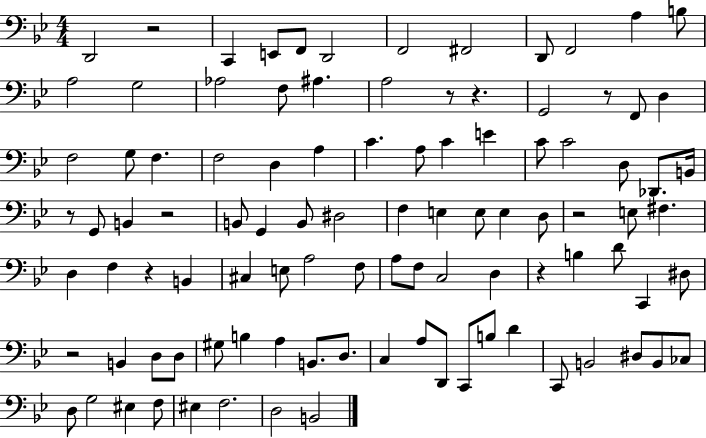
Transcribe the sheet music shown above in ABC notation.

X:1
T:
M:4/4
L:1/8
K:Bb clef=bass
D,,4 z4 | C,,2 =E,, F,, D,,4 | F,,4 ^F,,4 | D,, F,,4 A,2 =B, |
A,4 G,4 | _A,4 F, ^A,3 | A,4 z z3 | G,,4 z F,, D,2 |
F,4 G, F,3 | F,4 D,2 A,2 | C3 A, C2 =E2 | C C4 D, _D,,3/2 =B,,/2 |
z G,, =B,,2 z4 | =B,, G,,2 =B,, ^D,4 | F,2 =E,2 =E, =E,2 D, | z4 =E, ^F,3 |
D,2 F,2 z2 =B,,2 | ^C,2 =E, A,4 F, | A, F, C,4 D,2 | z2 =B,2 D C,,2 ^D, |
z4 =B,,2 D, D, | ^G, =B,2 A,2 =B,,3/2 D,3/2 | C,2 A, D,, C,, =B, D2 | C,, =B,,4 ^D, =B,, _C, |
D, G,4 ^E,2 F, | ^E,2 F,6 | D,4 =B,,4 |]